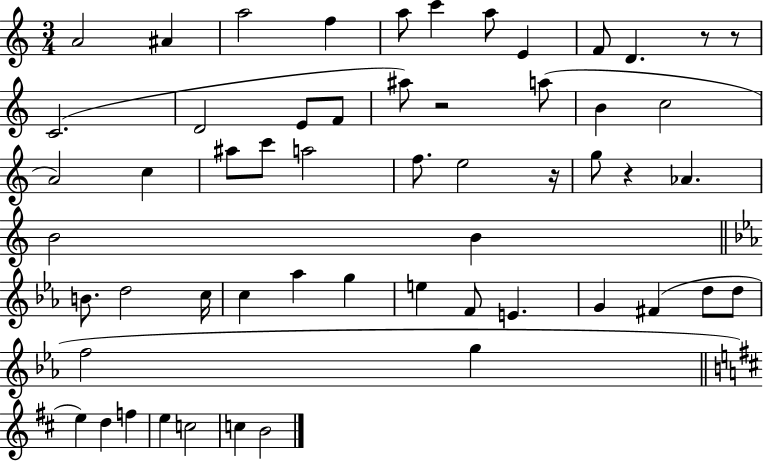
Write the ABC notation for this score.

X:1
T:
M:3/4
L:1/8
K:C
A4 ^A2 | a4 f2 | a c'2 a E2 | F D3 z z |
(C6 | D4 E F | ^a) z4 (=a | B2 c4 |
A4) c2 | ^a c' =a4 | f3/2 e4 z/2 | g z2 _A3 |
B4 B2 ||
K:Eb
=B3/2 d4 c/2 | c2 a2 g2 | =e2 F =E3 | G2 (^F2 d d |
f4 g2 ||
K:D
e2) d2 =f2 | e2 =c4 | =c2 B4 |]